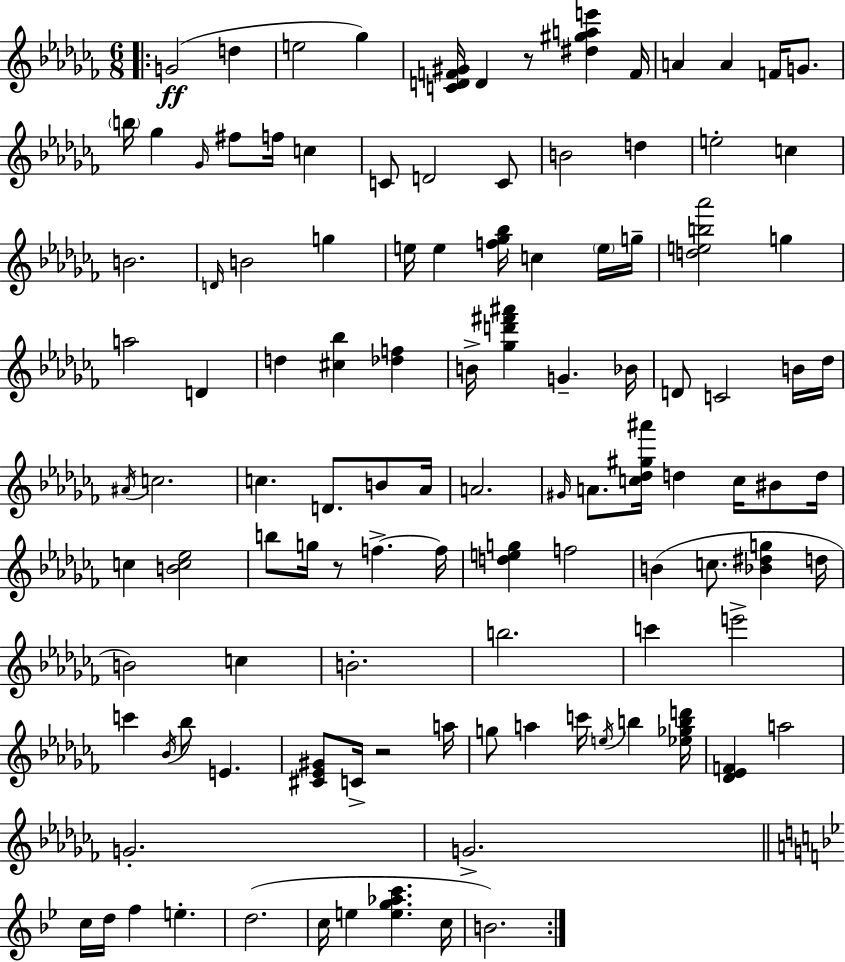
G4/h D5/q E5/h Gb5/q [C4,D4,F4,G#4]/s D4/q R/e [D#5,G#5,A5,E6]/q F4/s A4/q A4/q F4/s G4/e. B5/s Gb5/q {Gb4/s} F#5/e F5/s C5/q C4/e D4/h C4/e B4/h D5/q E5/h C5/q B4/h. {D4/s} B4/h G5/q E5/s E5/q [F5,Gb5,Bb5]/s C5/q E5/s G5/s [D5,E5,B5,Ab6]/h G5/q A5/h D4/q D5/q [C#5,Bb5]/q [Db5,F5]/q B4/s [Gb5,D6,F#6,A#6]/q G4/q. Bb4/s D4/e C4/h B4/s Db5/s {A#4/s} C5/h. C5/q. D4/e. B4/e Ab4/s A4/h. {G#4/s} A4/e. [C5,Db5,G#5,A#6]/s D5/q C5/s B#4/e D5/s C5/q [B4,C5,Eb5]/h B5/e G5/s R/e F5/q. F5/s [D5,E5,G5]/q F5/h B4/q C5/e. [Bb4,D#5,G5]/q D5/s B4/h C5/q B4/h. B5/h. C6/q E6/h C6/q {Bb4/s} Bb5/e E4/q. [C#4,Eb4,G#4]/e C4/s R/h A5/s G5/e A5/q C6/s {E5/s} B5/q [Eb5,Gb5,B5,D6]/s [Db4,Eb4,F4]/q A5/h G4/h. G4/h. C5/s D5/s F5/q E5/q. D5/h. C5/s E5/q [E5,G5,Ab5,C6]/q. C5/s B4/h.